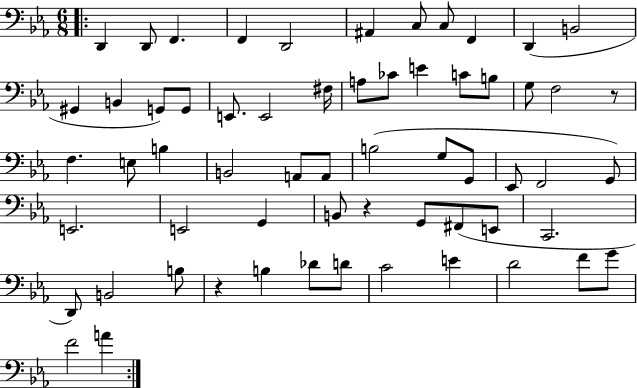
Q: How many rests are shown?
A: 3